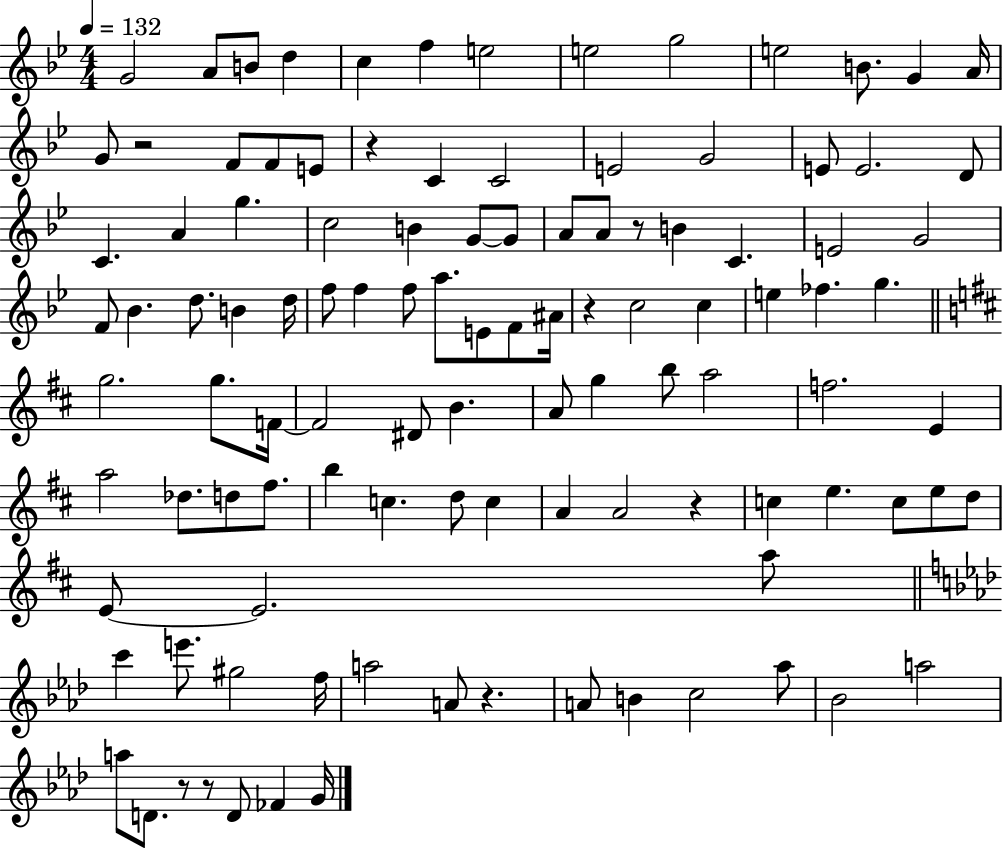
G4/h A4/e B4/e D5/q C5/q F5/q E5/h E5/h G5/h E5/h B4/e. G4/q A4/s G4/e R/h F4/e F4/e E4/e R/q C4/q C4/h E4/h G4/h E4/e E4/h. D4/e C4/q. A4/q G5/q. C5/h B4/q G4/e G4/e A4/e A4/e R/e B4/q C4/q. E4/h G4/h F4/e Bb4/q. D5/e. B4/q D5/s F5/e F5/q F5/e A5/e. E4/e F4/e A#4/s R/q C5/h C5/q E5/q Fb5/q. G5/q. G5/h. G5/e. F4/s F4/h D#4/e B4/q. A4/e G5/q B5/e A5/h F5/h. E4/q A5/h Db5/e. D5/e F#5/e. B5/q C5/q. D5/e C5/q A4/q A4/h R/q C5/q E5/q. C5/e E5/e D5/e E4/e E4/h. A5/e C6/q E6/e. G#5/h F5/s A5/h A4/e R/q. A4/e B4/q C5/h Ab5/e Bb4/h A5/h A5/e D4/e. R/e R/e D4/e Fb4/q G4/s